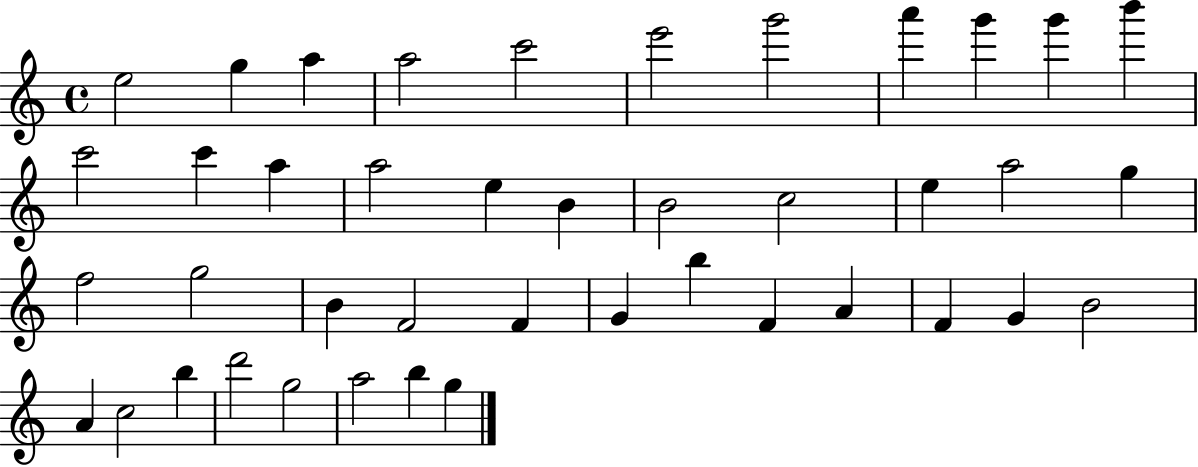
E5/h G5/q A5/q A5/h C6/h E6/h G6/h A6/q G6/q G6/q B6/q C6/h C6/q A5/q A5/h E5/q B4/q B4/h C5/h E5/q A5/h G5/q F5/h G5/h B4/q F4/h F4/q G4/q B5/q F4/q A4/q F4/q G4/q B4/h A4/q C5/h B5/q D6/h G5/h A5/h B5/q G5/q